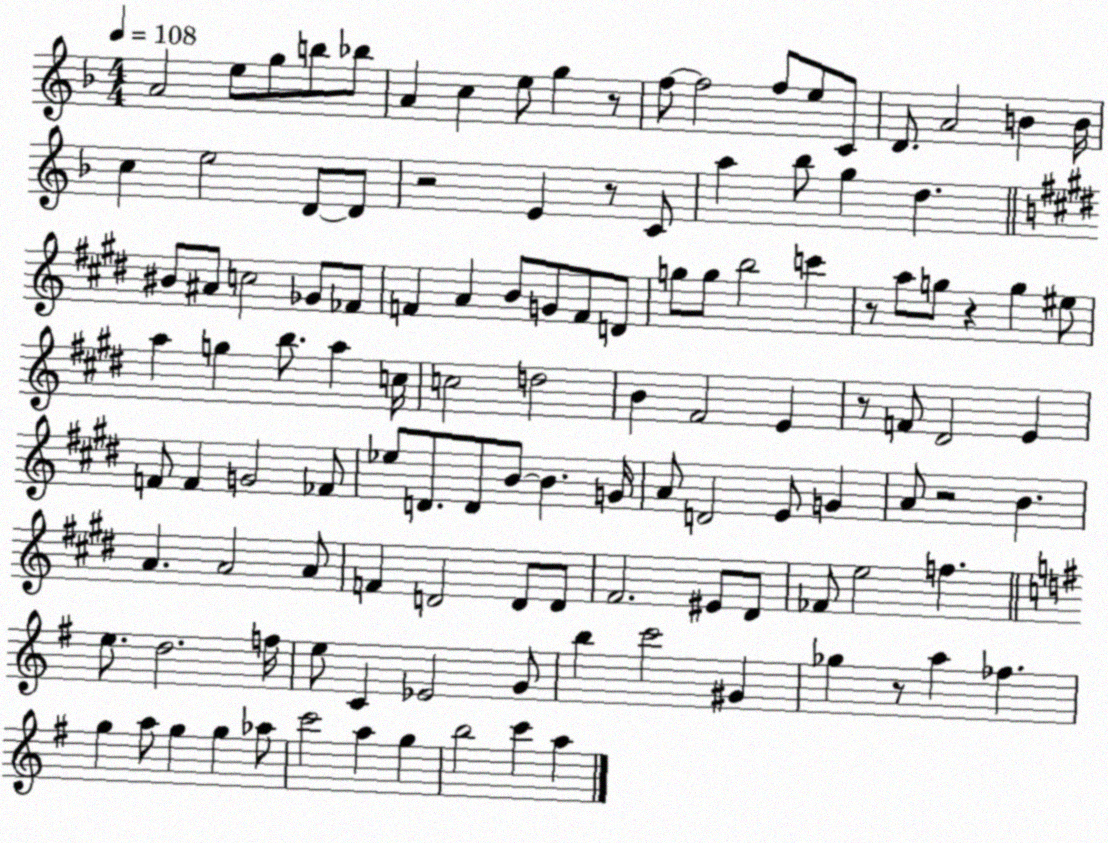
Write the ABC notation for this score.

X:1
T:
M:4/4
L:1/8
Q:1/4=108
K:F
A4 e g =b _b | A2 c2 e g2 z | f- f4 f e C | D3/2 A4 =B2 =B/2 |
c2 e4 D- D | z4 E2 z C | a2 b g2 d3 ||
K:E
^B ^A =c4 _G _F | =F2 A2 B =G =F =D | =g =g b4 =c'2 | z a =g z2 =g2 ^e |
a2 =g2 b3/2 a2 =c/2 | =c4 =d4 | B2 F4 E2 | z =F D4 E2 |
=F =F2 =G4 _F | _e =D3/2 =D B- B3 =G/2 | A =D4 E =G2 | A z4 B3 |
A3 A4 A | =F2 =D4 =D =D | F6 ^E D | _F e4 =f3 ||
K:Em
e3/2 d6 =f/2 | e C2 _E4 G | b2 c'4 ^G2 | _g2 z a2 _f3 |
g2 a g2 g2 _a | c'4 a2 g2 | b4 c'2 a2 |]